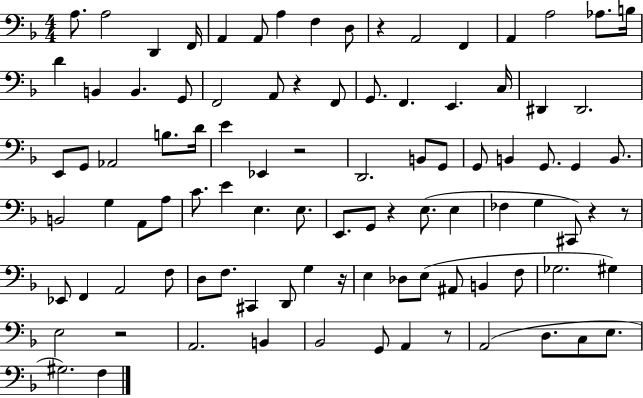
{
  \clef bass
  \numericTimeSignature
  \time 4/4
  \key f \major
  a8. a2 d,4 f,16 | a,4 a,8 a4 f4 d8 | r4 a,2 f,4 | a,4 a2 aes8. b16 | \break d'4 b,4 b,4. g,8 | f,2 a,8 r4 f,8 | g,8. f,4. e,4. c16 | dis,4 dis,2. | \break e,8 g,8 aes,2 b8. d'16 | e'4 ees,4 r2 | d,2. b,8 g,8 | g,8 b,4 g,8. g,4 b,8. | \break b,2 g4 a,8 a8 | c'8. e'4 e4. e8. | e,8. g,8 r4 e8.( e4 | fes4 g4 cis,8) r4 r8 | \break ees,8 f,4 a,2 f8 | d8 f8. cis,4 d,8 g4 r16 | e4 des8 e8( ais,8 b,4 f8 | ges2. gis4) | \break e2 r2 | a,2. b,4 | bes,2 g,8 a,4 r8 | a,2( d8. c8 e8. | \break gis2.) f4 | \bar "|."
}